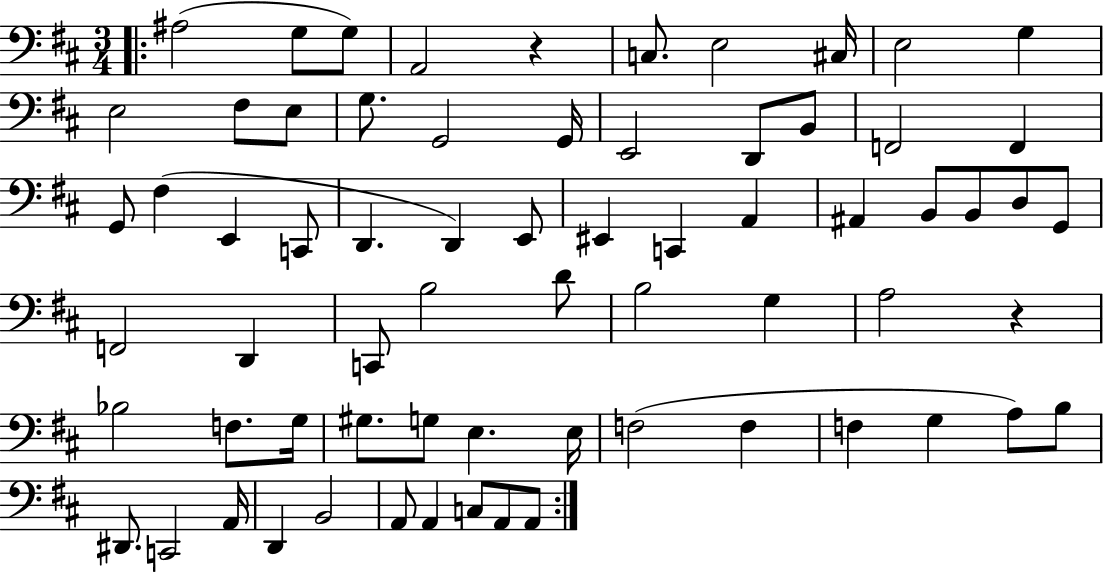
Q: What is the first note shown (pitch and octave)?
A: A#3